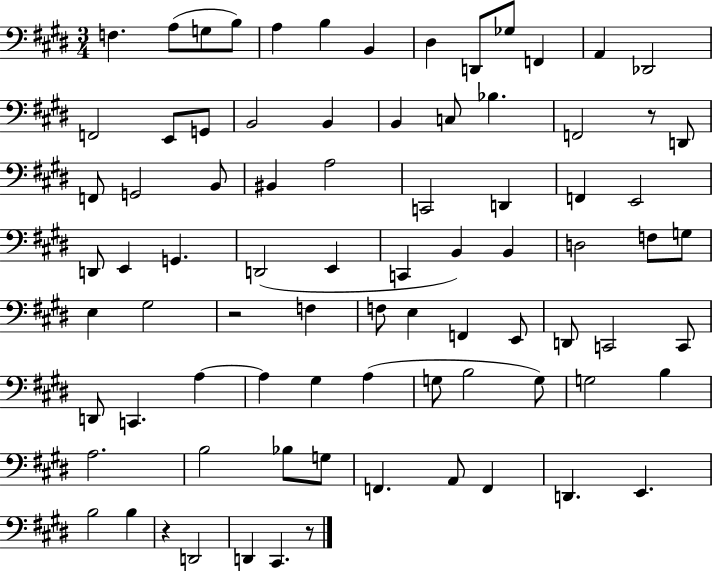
F3/q. A3/e G3/e B3/e A3/q B3/q B2/q D#3/q D2/e Gb3/e F2/q A2/q Db2/h F2/h E2/e G2/e B2/h B2/q B2/q C3/e Bb3/q. F2/h R/e D2/e F2/e G2/h B2/e B#2/q A3/h C2/h D2/q F2/q E2/h D2/e E2/q G2/q. D2/h E2/q C2/q B2/q B2/q D3/h F3/e G3/e E3/q G#3/h R/h F3/q F3/e E3/q F2/q E2/e D2/e C2/h C2/e D2/e C2/q. A3/q A3/q G#3/q A3/q G3/e B3/h G3/e G3/h B3/q A3/h. B3/h Bb3/e G3/e F2/q. A2/e F2/q D2/q. E2/q. B3/h B3/q R/q D2/h D2/q C#2/q. R/e